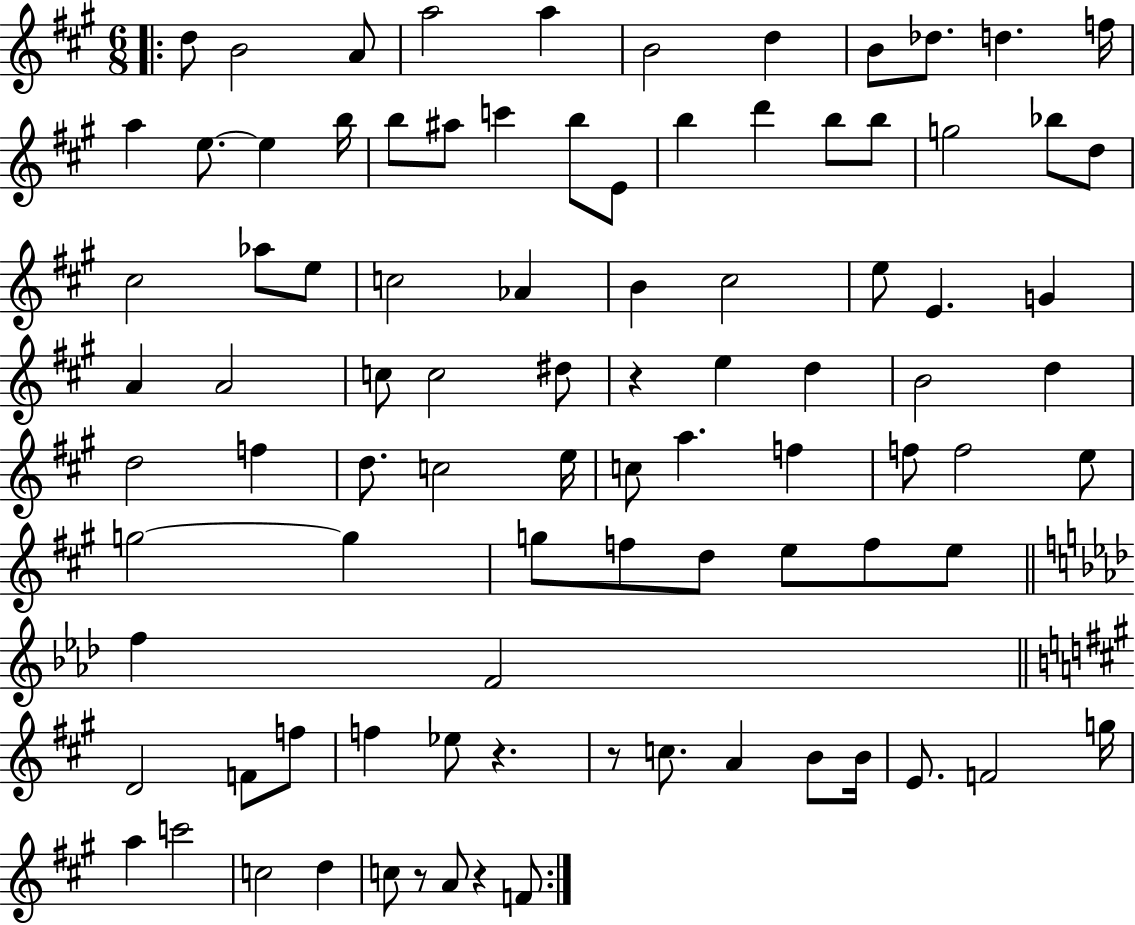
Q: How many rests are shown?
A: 5